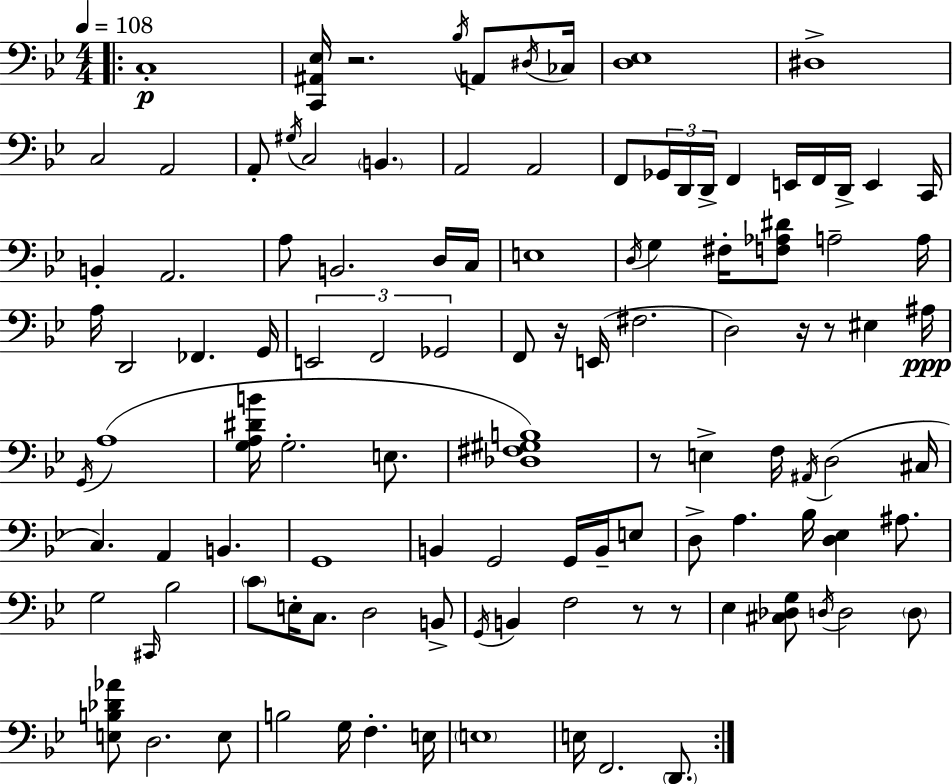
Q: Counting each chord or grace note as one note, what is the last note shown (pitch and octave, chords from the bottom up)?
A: D2